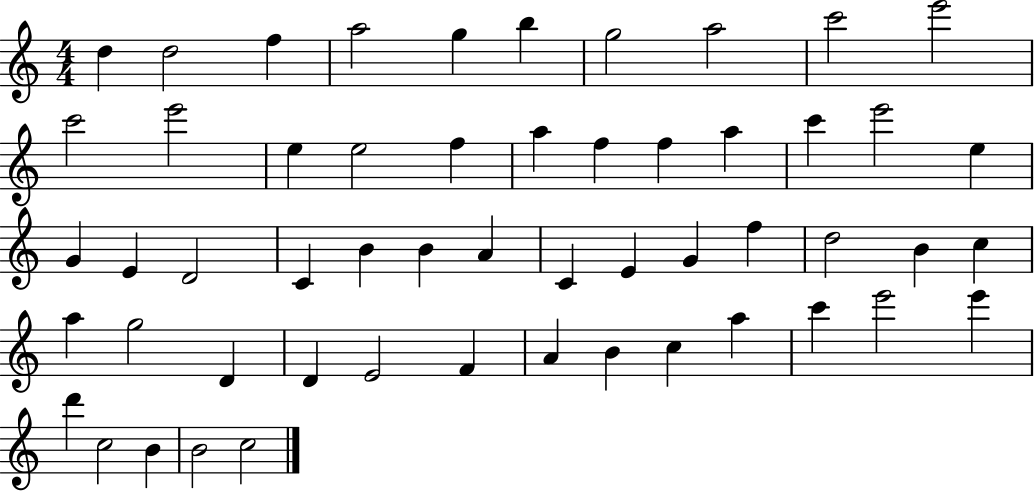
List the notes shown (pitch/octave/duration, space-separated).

D5/q D5/h F5/q A5/h G5/q B5/q G5/h A5/h C6/h E6/h C6/h E6/h E5/q E5/h F5/q A5/q F5/q F5/q A5/q C6/q E6/h E5/q G4/q E4/q D4/h C4/q B4/q B4/q A4/q C4/q E4/q G4/q F5/q D5/h B4/q C5/q A5/q G5/h D4/q D4/q E4/h F4/q A4/q B4/q C5/q A5/q C6/q E6/h E6/q D6/q C5/h B4/q B4/h C5/h